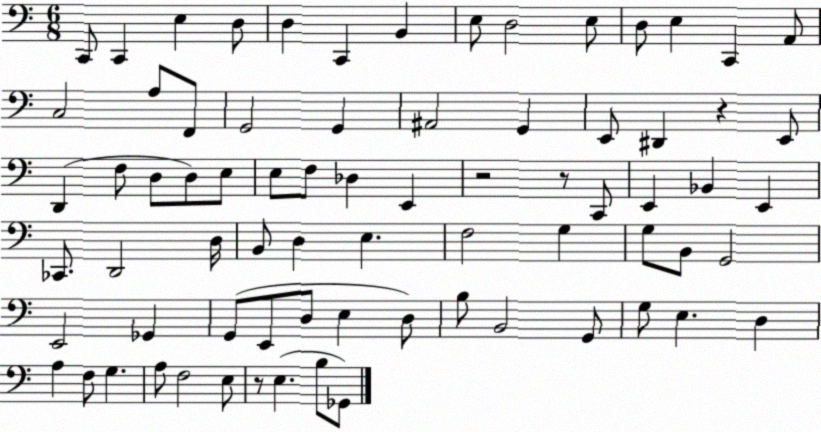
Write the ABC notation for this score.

X:1
T:
M:6/8
L:1/8
K:C clef=bass
C,, C,,2 E,2 D, | D,2 C,,2 B,,2 | E, D,4 E, | D, E,2 C,,2 A,, |
C,4 A, F,, | G,,4 G,,2 | ^A,,4 G,,2 | E,, ^D,,2 z2 E,, |
(D,,2 F, D, D,) E, | E, F, _D,2 E,,2 | z4 z C,, | E,,2 _B,,2 E,,2 |
_C,,3/2 D,,4 D,/2 | B,, D,2 E,3 | F,4 G,2 | G, B,, G,,4 |
E,,4 _G,,2 | (G,, E,, D, E,2 D,) | B, B,,4 G,, | G, E,3 D,2 |
A,2 F, G,3 | A, F,4 E, | z (E,3 B, _G,,) |]